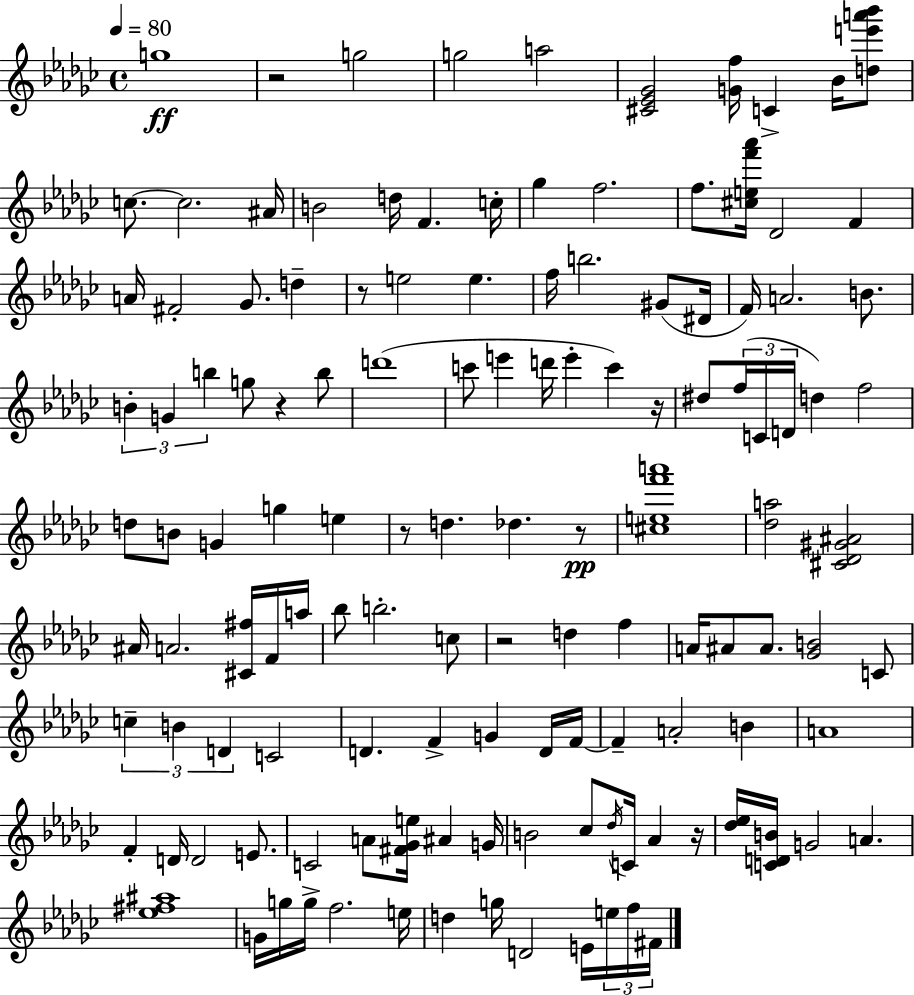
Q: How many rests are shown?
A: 8